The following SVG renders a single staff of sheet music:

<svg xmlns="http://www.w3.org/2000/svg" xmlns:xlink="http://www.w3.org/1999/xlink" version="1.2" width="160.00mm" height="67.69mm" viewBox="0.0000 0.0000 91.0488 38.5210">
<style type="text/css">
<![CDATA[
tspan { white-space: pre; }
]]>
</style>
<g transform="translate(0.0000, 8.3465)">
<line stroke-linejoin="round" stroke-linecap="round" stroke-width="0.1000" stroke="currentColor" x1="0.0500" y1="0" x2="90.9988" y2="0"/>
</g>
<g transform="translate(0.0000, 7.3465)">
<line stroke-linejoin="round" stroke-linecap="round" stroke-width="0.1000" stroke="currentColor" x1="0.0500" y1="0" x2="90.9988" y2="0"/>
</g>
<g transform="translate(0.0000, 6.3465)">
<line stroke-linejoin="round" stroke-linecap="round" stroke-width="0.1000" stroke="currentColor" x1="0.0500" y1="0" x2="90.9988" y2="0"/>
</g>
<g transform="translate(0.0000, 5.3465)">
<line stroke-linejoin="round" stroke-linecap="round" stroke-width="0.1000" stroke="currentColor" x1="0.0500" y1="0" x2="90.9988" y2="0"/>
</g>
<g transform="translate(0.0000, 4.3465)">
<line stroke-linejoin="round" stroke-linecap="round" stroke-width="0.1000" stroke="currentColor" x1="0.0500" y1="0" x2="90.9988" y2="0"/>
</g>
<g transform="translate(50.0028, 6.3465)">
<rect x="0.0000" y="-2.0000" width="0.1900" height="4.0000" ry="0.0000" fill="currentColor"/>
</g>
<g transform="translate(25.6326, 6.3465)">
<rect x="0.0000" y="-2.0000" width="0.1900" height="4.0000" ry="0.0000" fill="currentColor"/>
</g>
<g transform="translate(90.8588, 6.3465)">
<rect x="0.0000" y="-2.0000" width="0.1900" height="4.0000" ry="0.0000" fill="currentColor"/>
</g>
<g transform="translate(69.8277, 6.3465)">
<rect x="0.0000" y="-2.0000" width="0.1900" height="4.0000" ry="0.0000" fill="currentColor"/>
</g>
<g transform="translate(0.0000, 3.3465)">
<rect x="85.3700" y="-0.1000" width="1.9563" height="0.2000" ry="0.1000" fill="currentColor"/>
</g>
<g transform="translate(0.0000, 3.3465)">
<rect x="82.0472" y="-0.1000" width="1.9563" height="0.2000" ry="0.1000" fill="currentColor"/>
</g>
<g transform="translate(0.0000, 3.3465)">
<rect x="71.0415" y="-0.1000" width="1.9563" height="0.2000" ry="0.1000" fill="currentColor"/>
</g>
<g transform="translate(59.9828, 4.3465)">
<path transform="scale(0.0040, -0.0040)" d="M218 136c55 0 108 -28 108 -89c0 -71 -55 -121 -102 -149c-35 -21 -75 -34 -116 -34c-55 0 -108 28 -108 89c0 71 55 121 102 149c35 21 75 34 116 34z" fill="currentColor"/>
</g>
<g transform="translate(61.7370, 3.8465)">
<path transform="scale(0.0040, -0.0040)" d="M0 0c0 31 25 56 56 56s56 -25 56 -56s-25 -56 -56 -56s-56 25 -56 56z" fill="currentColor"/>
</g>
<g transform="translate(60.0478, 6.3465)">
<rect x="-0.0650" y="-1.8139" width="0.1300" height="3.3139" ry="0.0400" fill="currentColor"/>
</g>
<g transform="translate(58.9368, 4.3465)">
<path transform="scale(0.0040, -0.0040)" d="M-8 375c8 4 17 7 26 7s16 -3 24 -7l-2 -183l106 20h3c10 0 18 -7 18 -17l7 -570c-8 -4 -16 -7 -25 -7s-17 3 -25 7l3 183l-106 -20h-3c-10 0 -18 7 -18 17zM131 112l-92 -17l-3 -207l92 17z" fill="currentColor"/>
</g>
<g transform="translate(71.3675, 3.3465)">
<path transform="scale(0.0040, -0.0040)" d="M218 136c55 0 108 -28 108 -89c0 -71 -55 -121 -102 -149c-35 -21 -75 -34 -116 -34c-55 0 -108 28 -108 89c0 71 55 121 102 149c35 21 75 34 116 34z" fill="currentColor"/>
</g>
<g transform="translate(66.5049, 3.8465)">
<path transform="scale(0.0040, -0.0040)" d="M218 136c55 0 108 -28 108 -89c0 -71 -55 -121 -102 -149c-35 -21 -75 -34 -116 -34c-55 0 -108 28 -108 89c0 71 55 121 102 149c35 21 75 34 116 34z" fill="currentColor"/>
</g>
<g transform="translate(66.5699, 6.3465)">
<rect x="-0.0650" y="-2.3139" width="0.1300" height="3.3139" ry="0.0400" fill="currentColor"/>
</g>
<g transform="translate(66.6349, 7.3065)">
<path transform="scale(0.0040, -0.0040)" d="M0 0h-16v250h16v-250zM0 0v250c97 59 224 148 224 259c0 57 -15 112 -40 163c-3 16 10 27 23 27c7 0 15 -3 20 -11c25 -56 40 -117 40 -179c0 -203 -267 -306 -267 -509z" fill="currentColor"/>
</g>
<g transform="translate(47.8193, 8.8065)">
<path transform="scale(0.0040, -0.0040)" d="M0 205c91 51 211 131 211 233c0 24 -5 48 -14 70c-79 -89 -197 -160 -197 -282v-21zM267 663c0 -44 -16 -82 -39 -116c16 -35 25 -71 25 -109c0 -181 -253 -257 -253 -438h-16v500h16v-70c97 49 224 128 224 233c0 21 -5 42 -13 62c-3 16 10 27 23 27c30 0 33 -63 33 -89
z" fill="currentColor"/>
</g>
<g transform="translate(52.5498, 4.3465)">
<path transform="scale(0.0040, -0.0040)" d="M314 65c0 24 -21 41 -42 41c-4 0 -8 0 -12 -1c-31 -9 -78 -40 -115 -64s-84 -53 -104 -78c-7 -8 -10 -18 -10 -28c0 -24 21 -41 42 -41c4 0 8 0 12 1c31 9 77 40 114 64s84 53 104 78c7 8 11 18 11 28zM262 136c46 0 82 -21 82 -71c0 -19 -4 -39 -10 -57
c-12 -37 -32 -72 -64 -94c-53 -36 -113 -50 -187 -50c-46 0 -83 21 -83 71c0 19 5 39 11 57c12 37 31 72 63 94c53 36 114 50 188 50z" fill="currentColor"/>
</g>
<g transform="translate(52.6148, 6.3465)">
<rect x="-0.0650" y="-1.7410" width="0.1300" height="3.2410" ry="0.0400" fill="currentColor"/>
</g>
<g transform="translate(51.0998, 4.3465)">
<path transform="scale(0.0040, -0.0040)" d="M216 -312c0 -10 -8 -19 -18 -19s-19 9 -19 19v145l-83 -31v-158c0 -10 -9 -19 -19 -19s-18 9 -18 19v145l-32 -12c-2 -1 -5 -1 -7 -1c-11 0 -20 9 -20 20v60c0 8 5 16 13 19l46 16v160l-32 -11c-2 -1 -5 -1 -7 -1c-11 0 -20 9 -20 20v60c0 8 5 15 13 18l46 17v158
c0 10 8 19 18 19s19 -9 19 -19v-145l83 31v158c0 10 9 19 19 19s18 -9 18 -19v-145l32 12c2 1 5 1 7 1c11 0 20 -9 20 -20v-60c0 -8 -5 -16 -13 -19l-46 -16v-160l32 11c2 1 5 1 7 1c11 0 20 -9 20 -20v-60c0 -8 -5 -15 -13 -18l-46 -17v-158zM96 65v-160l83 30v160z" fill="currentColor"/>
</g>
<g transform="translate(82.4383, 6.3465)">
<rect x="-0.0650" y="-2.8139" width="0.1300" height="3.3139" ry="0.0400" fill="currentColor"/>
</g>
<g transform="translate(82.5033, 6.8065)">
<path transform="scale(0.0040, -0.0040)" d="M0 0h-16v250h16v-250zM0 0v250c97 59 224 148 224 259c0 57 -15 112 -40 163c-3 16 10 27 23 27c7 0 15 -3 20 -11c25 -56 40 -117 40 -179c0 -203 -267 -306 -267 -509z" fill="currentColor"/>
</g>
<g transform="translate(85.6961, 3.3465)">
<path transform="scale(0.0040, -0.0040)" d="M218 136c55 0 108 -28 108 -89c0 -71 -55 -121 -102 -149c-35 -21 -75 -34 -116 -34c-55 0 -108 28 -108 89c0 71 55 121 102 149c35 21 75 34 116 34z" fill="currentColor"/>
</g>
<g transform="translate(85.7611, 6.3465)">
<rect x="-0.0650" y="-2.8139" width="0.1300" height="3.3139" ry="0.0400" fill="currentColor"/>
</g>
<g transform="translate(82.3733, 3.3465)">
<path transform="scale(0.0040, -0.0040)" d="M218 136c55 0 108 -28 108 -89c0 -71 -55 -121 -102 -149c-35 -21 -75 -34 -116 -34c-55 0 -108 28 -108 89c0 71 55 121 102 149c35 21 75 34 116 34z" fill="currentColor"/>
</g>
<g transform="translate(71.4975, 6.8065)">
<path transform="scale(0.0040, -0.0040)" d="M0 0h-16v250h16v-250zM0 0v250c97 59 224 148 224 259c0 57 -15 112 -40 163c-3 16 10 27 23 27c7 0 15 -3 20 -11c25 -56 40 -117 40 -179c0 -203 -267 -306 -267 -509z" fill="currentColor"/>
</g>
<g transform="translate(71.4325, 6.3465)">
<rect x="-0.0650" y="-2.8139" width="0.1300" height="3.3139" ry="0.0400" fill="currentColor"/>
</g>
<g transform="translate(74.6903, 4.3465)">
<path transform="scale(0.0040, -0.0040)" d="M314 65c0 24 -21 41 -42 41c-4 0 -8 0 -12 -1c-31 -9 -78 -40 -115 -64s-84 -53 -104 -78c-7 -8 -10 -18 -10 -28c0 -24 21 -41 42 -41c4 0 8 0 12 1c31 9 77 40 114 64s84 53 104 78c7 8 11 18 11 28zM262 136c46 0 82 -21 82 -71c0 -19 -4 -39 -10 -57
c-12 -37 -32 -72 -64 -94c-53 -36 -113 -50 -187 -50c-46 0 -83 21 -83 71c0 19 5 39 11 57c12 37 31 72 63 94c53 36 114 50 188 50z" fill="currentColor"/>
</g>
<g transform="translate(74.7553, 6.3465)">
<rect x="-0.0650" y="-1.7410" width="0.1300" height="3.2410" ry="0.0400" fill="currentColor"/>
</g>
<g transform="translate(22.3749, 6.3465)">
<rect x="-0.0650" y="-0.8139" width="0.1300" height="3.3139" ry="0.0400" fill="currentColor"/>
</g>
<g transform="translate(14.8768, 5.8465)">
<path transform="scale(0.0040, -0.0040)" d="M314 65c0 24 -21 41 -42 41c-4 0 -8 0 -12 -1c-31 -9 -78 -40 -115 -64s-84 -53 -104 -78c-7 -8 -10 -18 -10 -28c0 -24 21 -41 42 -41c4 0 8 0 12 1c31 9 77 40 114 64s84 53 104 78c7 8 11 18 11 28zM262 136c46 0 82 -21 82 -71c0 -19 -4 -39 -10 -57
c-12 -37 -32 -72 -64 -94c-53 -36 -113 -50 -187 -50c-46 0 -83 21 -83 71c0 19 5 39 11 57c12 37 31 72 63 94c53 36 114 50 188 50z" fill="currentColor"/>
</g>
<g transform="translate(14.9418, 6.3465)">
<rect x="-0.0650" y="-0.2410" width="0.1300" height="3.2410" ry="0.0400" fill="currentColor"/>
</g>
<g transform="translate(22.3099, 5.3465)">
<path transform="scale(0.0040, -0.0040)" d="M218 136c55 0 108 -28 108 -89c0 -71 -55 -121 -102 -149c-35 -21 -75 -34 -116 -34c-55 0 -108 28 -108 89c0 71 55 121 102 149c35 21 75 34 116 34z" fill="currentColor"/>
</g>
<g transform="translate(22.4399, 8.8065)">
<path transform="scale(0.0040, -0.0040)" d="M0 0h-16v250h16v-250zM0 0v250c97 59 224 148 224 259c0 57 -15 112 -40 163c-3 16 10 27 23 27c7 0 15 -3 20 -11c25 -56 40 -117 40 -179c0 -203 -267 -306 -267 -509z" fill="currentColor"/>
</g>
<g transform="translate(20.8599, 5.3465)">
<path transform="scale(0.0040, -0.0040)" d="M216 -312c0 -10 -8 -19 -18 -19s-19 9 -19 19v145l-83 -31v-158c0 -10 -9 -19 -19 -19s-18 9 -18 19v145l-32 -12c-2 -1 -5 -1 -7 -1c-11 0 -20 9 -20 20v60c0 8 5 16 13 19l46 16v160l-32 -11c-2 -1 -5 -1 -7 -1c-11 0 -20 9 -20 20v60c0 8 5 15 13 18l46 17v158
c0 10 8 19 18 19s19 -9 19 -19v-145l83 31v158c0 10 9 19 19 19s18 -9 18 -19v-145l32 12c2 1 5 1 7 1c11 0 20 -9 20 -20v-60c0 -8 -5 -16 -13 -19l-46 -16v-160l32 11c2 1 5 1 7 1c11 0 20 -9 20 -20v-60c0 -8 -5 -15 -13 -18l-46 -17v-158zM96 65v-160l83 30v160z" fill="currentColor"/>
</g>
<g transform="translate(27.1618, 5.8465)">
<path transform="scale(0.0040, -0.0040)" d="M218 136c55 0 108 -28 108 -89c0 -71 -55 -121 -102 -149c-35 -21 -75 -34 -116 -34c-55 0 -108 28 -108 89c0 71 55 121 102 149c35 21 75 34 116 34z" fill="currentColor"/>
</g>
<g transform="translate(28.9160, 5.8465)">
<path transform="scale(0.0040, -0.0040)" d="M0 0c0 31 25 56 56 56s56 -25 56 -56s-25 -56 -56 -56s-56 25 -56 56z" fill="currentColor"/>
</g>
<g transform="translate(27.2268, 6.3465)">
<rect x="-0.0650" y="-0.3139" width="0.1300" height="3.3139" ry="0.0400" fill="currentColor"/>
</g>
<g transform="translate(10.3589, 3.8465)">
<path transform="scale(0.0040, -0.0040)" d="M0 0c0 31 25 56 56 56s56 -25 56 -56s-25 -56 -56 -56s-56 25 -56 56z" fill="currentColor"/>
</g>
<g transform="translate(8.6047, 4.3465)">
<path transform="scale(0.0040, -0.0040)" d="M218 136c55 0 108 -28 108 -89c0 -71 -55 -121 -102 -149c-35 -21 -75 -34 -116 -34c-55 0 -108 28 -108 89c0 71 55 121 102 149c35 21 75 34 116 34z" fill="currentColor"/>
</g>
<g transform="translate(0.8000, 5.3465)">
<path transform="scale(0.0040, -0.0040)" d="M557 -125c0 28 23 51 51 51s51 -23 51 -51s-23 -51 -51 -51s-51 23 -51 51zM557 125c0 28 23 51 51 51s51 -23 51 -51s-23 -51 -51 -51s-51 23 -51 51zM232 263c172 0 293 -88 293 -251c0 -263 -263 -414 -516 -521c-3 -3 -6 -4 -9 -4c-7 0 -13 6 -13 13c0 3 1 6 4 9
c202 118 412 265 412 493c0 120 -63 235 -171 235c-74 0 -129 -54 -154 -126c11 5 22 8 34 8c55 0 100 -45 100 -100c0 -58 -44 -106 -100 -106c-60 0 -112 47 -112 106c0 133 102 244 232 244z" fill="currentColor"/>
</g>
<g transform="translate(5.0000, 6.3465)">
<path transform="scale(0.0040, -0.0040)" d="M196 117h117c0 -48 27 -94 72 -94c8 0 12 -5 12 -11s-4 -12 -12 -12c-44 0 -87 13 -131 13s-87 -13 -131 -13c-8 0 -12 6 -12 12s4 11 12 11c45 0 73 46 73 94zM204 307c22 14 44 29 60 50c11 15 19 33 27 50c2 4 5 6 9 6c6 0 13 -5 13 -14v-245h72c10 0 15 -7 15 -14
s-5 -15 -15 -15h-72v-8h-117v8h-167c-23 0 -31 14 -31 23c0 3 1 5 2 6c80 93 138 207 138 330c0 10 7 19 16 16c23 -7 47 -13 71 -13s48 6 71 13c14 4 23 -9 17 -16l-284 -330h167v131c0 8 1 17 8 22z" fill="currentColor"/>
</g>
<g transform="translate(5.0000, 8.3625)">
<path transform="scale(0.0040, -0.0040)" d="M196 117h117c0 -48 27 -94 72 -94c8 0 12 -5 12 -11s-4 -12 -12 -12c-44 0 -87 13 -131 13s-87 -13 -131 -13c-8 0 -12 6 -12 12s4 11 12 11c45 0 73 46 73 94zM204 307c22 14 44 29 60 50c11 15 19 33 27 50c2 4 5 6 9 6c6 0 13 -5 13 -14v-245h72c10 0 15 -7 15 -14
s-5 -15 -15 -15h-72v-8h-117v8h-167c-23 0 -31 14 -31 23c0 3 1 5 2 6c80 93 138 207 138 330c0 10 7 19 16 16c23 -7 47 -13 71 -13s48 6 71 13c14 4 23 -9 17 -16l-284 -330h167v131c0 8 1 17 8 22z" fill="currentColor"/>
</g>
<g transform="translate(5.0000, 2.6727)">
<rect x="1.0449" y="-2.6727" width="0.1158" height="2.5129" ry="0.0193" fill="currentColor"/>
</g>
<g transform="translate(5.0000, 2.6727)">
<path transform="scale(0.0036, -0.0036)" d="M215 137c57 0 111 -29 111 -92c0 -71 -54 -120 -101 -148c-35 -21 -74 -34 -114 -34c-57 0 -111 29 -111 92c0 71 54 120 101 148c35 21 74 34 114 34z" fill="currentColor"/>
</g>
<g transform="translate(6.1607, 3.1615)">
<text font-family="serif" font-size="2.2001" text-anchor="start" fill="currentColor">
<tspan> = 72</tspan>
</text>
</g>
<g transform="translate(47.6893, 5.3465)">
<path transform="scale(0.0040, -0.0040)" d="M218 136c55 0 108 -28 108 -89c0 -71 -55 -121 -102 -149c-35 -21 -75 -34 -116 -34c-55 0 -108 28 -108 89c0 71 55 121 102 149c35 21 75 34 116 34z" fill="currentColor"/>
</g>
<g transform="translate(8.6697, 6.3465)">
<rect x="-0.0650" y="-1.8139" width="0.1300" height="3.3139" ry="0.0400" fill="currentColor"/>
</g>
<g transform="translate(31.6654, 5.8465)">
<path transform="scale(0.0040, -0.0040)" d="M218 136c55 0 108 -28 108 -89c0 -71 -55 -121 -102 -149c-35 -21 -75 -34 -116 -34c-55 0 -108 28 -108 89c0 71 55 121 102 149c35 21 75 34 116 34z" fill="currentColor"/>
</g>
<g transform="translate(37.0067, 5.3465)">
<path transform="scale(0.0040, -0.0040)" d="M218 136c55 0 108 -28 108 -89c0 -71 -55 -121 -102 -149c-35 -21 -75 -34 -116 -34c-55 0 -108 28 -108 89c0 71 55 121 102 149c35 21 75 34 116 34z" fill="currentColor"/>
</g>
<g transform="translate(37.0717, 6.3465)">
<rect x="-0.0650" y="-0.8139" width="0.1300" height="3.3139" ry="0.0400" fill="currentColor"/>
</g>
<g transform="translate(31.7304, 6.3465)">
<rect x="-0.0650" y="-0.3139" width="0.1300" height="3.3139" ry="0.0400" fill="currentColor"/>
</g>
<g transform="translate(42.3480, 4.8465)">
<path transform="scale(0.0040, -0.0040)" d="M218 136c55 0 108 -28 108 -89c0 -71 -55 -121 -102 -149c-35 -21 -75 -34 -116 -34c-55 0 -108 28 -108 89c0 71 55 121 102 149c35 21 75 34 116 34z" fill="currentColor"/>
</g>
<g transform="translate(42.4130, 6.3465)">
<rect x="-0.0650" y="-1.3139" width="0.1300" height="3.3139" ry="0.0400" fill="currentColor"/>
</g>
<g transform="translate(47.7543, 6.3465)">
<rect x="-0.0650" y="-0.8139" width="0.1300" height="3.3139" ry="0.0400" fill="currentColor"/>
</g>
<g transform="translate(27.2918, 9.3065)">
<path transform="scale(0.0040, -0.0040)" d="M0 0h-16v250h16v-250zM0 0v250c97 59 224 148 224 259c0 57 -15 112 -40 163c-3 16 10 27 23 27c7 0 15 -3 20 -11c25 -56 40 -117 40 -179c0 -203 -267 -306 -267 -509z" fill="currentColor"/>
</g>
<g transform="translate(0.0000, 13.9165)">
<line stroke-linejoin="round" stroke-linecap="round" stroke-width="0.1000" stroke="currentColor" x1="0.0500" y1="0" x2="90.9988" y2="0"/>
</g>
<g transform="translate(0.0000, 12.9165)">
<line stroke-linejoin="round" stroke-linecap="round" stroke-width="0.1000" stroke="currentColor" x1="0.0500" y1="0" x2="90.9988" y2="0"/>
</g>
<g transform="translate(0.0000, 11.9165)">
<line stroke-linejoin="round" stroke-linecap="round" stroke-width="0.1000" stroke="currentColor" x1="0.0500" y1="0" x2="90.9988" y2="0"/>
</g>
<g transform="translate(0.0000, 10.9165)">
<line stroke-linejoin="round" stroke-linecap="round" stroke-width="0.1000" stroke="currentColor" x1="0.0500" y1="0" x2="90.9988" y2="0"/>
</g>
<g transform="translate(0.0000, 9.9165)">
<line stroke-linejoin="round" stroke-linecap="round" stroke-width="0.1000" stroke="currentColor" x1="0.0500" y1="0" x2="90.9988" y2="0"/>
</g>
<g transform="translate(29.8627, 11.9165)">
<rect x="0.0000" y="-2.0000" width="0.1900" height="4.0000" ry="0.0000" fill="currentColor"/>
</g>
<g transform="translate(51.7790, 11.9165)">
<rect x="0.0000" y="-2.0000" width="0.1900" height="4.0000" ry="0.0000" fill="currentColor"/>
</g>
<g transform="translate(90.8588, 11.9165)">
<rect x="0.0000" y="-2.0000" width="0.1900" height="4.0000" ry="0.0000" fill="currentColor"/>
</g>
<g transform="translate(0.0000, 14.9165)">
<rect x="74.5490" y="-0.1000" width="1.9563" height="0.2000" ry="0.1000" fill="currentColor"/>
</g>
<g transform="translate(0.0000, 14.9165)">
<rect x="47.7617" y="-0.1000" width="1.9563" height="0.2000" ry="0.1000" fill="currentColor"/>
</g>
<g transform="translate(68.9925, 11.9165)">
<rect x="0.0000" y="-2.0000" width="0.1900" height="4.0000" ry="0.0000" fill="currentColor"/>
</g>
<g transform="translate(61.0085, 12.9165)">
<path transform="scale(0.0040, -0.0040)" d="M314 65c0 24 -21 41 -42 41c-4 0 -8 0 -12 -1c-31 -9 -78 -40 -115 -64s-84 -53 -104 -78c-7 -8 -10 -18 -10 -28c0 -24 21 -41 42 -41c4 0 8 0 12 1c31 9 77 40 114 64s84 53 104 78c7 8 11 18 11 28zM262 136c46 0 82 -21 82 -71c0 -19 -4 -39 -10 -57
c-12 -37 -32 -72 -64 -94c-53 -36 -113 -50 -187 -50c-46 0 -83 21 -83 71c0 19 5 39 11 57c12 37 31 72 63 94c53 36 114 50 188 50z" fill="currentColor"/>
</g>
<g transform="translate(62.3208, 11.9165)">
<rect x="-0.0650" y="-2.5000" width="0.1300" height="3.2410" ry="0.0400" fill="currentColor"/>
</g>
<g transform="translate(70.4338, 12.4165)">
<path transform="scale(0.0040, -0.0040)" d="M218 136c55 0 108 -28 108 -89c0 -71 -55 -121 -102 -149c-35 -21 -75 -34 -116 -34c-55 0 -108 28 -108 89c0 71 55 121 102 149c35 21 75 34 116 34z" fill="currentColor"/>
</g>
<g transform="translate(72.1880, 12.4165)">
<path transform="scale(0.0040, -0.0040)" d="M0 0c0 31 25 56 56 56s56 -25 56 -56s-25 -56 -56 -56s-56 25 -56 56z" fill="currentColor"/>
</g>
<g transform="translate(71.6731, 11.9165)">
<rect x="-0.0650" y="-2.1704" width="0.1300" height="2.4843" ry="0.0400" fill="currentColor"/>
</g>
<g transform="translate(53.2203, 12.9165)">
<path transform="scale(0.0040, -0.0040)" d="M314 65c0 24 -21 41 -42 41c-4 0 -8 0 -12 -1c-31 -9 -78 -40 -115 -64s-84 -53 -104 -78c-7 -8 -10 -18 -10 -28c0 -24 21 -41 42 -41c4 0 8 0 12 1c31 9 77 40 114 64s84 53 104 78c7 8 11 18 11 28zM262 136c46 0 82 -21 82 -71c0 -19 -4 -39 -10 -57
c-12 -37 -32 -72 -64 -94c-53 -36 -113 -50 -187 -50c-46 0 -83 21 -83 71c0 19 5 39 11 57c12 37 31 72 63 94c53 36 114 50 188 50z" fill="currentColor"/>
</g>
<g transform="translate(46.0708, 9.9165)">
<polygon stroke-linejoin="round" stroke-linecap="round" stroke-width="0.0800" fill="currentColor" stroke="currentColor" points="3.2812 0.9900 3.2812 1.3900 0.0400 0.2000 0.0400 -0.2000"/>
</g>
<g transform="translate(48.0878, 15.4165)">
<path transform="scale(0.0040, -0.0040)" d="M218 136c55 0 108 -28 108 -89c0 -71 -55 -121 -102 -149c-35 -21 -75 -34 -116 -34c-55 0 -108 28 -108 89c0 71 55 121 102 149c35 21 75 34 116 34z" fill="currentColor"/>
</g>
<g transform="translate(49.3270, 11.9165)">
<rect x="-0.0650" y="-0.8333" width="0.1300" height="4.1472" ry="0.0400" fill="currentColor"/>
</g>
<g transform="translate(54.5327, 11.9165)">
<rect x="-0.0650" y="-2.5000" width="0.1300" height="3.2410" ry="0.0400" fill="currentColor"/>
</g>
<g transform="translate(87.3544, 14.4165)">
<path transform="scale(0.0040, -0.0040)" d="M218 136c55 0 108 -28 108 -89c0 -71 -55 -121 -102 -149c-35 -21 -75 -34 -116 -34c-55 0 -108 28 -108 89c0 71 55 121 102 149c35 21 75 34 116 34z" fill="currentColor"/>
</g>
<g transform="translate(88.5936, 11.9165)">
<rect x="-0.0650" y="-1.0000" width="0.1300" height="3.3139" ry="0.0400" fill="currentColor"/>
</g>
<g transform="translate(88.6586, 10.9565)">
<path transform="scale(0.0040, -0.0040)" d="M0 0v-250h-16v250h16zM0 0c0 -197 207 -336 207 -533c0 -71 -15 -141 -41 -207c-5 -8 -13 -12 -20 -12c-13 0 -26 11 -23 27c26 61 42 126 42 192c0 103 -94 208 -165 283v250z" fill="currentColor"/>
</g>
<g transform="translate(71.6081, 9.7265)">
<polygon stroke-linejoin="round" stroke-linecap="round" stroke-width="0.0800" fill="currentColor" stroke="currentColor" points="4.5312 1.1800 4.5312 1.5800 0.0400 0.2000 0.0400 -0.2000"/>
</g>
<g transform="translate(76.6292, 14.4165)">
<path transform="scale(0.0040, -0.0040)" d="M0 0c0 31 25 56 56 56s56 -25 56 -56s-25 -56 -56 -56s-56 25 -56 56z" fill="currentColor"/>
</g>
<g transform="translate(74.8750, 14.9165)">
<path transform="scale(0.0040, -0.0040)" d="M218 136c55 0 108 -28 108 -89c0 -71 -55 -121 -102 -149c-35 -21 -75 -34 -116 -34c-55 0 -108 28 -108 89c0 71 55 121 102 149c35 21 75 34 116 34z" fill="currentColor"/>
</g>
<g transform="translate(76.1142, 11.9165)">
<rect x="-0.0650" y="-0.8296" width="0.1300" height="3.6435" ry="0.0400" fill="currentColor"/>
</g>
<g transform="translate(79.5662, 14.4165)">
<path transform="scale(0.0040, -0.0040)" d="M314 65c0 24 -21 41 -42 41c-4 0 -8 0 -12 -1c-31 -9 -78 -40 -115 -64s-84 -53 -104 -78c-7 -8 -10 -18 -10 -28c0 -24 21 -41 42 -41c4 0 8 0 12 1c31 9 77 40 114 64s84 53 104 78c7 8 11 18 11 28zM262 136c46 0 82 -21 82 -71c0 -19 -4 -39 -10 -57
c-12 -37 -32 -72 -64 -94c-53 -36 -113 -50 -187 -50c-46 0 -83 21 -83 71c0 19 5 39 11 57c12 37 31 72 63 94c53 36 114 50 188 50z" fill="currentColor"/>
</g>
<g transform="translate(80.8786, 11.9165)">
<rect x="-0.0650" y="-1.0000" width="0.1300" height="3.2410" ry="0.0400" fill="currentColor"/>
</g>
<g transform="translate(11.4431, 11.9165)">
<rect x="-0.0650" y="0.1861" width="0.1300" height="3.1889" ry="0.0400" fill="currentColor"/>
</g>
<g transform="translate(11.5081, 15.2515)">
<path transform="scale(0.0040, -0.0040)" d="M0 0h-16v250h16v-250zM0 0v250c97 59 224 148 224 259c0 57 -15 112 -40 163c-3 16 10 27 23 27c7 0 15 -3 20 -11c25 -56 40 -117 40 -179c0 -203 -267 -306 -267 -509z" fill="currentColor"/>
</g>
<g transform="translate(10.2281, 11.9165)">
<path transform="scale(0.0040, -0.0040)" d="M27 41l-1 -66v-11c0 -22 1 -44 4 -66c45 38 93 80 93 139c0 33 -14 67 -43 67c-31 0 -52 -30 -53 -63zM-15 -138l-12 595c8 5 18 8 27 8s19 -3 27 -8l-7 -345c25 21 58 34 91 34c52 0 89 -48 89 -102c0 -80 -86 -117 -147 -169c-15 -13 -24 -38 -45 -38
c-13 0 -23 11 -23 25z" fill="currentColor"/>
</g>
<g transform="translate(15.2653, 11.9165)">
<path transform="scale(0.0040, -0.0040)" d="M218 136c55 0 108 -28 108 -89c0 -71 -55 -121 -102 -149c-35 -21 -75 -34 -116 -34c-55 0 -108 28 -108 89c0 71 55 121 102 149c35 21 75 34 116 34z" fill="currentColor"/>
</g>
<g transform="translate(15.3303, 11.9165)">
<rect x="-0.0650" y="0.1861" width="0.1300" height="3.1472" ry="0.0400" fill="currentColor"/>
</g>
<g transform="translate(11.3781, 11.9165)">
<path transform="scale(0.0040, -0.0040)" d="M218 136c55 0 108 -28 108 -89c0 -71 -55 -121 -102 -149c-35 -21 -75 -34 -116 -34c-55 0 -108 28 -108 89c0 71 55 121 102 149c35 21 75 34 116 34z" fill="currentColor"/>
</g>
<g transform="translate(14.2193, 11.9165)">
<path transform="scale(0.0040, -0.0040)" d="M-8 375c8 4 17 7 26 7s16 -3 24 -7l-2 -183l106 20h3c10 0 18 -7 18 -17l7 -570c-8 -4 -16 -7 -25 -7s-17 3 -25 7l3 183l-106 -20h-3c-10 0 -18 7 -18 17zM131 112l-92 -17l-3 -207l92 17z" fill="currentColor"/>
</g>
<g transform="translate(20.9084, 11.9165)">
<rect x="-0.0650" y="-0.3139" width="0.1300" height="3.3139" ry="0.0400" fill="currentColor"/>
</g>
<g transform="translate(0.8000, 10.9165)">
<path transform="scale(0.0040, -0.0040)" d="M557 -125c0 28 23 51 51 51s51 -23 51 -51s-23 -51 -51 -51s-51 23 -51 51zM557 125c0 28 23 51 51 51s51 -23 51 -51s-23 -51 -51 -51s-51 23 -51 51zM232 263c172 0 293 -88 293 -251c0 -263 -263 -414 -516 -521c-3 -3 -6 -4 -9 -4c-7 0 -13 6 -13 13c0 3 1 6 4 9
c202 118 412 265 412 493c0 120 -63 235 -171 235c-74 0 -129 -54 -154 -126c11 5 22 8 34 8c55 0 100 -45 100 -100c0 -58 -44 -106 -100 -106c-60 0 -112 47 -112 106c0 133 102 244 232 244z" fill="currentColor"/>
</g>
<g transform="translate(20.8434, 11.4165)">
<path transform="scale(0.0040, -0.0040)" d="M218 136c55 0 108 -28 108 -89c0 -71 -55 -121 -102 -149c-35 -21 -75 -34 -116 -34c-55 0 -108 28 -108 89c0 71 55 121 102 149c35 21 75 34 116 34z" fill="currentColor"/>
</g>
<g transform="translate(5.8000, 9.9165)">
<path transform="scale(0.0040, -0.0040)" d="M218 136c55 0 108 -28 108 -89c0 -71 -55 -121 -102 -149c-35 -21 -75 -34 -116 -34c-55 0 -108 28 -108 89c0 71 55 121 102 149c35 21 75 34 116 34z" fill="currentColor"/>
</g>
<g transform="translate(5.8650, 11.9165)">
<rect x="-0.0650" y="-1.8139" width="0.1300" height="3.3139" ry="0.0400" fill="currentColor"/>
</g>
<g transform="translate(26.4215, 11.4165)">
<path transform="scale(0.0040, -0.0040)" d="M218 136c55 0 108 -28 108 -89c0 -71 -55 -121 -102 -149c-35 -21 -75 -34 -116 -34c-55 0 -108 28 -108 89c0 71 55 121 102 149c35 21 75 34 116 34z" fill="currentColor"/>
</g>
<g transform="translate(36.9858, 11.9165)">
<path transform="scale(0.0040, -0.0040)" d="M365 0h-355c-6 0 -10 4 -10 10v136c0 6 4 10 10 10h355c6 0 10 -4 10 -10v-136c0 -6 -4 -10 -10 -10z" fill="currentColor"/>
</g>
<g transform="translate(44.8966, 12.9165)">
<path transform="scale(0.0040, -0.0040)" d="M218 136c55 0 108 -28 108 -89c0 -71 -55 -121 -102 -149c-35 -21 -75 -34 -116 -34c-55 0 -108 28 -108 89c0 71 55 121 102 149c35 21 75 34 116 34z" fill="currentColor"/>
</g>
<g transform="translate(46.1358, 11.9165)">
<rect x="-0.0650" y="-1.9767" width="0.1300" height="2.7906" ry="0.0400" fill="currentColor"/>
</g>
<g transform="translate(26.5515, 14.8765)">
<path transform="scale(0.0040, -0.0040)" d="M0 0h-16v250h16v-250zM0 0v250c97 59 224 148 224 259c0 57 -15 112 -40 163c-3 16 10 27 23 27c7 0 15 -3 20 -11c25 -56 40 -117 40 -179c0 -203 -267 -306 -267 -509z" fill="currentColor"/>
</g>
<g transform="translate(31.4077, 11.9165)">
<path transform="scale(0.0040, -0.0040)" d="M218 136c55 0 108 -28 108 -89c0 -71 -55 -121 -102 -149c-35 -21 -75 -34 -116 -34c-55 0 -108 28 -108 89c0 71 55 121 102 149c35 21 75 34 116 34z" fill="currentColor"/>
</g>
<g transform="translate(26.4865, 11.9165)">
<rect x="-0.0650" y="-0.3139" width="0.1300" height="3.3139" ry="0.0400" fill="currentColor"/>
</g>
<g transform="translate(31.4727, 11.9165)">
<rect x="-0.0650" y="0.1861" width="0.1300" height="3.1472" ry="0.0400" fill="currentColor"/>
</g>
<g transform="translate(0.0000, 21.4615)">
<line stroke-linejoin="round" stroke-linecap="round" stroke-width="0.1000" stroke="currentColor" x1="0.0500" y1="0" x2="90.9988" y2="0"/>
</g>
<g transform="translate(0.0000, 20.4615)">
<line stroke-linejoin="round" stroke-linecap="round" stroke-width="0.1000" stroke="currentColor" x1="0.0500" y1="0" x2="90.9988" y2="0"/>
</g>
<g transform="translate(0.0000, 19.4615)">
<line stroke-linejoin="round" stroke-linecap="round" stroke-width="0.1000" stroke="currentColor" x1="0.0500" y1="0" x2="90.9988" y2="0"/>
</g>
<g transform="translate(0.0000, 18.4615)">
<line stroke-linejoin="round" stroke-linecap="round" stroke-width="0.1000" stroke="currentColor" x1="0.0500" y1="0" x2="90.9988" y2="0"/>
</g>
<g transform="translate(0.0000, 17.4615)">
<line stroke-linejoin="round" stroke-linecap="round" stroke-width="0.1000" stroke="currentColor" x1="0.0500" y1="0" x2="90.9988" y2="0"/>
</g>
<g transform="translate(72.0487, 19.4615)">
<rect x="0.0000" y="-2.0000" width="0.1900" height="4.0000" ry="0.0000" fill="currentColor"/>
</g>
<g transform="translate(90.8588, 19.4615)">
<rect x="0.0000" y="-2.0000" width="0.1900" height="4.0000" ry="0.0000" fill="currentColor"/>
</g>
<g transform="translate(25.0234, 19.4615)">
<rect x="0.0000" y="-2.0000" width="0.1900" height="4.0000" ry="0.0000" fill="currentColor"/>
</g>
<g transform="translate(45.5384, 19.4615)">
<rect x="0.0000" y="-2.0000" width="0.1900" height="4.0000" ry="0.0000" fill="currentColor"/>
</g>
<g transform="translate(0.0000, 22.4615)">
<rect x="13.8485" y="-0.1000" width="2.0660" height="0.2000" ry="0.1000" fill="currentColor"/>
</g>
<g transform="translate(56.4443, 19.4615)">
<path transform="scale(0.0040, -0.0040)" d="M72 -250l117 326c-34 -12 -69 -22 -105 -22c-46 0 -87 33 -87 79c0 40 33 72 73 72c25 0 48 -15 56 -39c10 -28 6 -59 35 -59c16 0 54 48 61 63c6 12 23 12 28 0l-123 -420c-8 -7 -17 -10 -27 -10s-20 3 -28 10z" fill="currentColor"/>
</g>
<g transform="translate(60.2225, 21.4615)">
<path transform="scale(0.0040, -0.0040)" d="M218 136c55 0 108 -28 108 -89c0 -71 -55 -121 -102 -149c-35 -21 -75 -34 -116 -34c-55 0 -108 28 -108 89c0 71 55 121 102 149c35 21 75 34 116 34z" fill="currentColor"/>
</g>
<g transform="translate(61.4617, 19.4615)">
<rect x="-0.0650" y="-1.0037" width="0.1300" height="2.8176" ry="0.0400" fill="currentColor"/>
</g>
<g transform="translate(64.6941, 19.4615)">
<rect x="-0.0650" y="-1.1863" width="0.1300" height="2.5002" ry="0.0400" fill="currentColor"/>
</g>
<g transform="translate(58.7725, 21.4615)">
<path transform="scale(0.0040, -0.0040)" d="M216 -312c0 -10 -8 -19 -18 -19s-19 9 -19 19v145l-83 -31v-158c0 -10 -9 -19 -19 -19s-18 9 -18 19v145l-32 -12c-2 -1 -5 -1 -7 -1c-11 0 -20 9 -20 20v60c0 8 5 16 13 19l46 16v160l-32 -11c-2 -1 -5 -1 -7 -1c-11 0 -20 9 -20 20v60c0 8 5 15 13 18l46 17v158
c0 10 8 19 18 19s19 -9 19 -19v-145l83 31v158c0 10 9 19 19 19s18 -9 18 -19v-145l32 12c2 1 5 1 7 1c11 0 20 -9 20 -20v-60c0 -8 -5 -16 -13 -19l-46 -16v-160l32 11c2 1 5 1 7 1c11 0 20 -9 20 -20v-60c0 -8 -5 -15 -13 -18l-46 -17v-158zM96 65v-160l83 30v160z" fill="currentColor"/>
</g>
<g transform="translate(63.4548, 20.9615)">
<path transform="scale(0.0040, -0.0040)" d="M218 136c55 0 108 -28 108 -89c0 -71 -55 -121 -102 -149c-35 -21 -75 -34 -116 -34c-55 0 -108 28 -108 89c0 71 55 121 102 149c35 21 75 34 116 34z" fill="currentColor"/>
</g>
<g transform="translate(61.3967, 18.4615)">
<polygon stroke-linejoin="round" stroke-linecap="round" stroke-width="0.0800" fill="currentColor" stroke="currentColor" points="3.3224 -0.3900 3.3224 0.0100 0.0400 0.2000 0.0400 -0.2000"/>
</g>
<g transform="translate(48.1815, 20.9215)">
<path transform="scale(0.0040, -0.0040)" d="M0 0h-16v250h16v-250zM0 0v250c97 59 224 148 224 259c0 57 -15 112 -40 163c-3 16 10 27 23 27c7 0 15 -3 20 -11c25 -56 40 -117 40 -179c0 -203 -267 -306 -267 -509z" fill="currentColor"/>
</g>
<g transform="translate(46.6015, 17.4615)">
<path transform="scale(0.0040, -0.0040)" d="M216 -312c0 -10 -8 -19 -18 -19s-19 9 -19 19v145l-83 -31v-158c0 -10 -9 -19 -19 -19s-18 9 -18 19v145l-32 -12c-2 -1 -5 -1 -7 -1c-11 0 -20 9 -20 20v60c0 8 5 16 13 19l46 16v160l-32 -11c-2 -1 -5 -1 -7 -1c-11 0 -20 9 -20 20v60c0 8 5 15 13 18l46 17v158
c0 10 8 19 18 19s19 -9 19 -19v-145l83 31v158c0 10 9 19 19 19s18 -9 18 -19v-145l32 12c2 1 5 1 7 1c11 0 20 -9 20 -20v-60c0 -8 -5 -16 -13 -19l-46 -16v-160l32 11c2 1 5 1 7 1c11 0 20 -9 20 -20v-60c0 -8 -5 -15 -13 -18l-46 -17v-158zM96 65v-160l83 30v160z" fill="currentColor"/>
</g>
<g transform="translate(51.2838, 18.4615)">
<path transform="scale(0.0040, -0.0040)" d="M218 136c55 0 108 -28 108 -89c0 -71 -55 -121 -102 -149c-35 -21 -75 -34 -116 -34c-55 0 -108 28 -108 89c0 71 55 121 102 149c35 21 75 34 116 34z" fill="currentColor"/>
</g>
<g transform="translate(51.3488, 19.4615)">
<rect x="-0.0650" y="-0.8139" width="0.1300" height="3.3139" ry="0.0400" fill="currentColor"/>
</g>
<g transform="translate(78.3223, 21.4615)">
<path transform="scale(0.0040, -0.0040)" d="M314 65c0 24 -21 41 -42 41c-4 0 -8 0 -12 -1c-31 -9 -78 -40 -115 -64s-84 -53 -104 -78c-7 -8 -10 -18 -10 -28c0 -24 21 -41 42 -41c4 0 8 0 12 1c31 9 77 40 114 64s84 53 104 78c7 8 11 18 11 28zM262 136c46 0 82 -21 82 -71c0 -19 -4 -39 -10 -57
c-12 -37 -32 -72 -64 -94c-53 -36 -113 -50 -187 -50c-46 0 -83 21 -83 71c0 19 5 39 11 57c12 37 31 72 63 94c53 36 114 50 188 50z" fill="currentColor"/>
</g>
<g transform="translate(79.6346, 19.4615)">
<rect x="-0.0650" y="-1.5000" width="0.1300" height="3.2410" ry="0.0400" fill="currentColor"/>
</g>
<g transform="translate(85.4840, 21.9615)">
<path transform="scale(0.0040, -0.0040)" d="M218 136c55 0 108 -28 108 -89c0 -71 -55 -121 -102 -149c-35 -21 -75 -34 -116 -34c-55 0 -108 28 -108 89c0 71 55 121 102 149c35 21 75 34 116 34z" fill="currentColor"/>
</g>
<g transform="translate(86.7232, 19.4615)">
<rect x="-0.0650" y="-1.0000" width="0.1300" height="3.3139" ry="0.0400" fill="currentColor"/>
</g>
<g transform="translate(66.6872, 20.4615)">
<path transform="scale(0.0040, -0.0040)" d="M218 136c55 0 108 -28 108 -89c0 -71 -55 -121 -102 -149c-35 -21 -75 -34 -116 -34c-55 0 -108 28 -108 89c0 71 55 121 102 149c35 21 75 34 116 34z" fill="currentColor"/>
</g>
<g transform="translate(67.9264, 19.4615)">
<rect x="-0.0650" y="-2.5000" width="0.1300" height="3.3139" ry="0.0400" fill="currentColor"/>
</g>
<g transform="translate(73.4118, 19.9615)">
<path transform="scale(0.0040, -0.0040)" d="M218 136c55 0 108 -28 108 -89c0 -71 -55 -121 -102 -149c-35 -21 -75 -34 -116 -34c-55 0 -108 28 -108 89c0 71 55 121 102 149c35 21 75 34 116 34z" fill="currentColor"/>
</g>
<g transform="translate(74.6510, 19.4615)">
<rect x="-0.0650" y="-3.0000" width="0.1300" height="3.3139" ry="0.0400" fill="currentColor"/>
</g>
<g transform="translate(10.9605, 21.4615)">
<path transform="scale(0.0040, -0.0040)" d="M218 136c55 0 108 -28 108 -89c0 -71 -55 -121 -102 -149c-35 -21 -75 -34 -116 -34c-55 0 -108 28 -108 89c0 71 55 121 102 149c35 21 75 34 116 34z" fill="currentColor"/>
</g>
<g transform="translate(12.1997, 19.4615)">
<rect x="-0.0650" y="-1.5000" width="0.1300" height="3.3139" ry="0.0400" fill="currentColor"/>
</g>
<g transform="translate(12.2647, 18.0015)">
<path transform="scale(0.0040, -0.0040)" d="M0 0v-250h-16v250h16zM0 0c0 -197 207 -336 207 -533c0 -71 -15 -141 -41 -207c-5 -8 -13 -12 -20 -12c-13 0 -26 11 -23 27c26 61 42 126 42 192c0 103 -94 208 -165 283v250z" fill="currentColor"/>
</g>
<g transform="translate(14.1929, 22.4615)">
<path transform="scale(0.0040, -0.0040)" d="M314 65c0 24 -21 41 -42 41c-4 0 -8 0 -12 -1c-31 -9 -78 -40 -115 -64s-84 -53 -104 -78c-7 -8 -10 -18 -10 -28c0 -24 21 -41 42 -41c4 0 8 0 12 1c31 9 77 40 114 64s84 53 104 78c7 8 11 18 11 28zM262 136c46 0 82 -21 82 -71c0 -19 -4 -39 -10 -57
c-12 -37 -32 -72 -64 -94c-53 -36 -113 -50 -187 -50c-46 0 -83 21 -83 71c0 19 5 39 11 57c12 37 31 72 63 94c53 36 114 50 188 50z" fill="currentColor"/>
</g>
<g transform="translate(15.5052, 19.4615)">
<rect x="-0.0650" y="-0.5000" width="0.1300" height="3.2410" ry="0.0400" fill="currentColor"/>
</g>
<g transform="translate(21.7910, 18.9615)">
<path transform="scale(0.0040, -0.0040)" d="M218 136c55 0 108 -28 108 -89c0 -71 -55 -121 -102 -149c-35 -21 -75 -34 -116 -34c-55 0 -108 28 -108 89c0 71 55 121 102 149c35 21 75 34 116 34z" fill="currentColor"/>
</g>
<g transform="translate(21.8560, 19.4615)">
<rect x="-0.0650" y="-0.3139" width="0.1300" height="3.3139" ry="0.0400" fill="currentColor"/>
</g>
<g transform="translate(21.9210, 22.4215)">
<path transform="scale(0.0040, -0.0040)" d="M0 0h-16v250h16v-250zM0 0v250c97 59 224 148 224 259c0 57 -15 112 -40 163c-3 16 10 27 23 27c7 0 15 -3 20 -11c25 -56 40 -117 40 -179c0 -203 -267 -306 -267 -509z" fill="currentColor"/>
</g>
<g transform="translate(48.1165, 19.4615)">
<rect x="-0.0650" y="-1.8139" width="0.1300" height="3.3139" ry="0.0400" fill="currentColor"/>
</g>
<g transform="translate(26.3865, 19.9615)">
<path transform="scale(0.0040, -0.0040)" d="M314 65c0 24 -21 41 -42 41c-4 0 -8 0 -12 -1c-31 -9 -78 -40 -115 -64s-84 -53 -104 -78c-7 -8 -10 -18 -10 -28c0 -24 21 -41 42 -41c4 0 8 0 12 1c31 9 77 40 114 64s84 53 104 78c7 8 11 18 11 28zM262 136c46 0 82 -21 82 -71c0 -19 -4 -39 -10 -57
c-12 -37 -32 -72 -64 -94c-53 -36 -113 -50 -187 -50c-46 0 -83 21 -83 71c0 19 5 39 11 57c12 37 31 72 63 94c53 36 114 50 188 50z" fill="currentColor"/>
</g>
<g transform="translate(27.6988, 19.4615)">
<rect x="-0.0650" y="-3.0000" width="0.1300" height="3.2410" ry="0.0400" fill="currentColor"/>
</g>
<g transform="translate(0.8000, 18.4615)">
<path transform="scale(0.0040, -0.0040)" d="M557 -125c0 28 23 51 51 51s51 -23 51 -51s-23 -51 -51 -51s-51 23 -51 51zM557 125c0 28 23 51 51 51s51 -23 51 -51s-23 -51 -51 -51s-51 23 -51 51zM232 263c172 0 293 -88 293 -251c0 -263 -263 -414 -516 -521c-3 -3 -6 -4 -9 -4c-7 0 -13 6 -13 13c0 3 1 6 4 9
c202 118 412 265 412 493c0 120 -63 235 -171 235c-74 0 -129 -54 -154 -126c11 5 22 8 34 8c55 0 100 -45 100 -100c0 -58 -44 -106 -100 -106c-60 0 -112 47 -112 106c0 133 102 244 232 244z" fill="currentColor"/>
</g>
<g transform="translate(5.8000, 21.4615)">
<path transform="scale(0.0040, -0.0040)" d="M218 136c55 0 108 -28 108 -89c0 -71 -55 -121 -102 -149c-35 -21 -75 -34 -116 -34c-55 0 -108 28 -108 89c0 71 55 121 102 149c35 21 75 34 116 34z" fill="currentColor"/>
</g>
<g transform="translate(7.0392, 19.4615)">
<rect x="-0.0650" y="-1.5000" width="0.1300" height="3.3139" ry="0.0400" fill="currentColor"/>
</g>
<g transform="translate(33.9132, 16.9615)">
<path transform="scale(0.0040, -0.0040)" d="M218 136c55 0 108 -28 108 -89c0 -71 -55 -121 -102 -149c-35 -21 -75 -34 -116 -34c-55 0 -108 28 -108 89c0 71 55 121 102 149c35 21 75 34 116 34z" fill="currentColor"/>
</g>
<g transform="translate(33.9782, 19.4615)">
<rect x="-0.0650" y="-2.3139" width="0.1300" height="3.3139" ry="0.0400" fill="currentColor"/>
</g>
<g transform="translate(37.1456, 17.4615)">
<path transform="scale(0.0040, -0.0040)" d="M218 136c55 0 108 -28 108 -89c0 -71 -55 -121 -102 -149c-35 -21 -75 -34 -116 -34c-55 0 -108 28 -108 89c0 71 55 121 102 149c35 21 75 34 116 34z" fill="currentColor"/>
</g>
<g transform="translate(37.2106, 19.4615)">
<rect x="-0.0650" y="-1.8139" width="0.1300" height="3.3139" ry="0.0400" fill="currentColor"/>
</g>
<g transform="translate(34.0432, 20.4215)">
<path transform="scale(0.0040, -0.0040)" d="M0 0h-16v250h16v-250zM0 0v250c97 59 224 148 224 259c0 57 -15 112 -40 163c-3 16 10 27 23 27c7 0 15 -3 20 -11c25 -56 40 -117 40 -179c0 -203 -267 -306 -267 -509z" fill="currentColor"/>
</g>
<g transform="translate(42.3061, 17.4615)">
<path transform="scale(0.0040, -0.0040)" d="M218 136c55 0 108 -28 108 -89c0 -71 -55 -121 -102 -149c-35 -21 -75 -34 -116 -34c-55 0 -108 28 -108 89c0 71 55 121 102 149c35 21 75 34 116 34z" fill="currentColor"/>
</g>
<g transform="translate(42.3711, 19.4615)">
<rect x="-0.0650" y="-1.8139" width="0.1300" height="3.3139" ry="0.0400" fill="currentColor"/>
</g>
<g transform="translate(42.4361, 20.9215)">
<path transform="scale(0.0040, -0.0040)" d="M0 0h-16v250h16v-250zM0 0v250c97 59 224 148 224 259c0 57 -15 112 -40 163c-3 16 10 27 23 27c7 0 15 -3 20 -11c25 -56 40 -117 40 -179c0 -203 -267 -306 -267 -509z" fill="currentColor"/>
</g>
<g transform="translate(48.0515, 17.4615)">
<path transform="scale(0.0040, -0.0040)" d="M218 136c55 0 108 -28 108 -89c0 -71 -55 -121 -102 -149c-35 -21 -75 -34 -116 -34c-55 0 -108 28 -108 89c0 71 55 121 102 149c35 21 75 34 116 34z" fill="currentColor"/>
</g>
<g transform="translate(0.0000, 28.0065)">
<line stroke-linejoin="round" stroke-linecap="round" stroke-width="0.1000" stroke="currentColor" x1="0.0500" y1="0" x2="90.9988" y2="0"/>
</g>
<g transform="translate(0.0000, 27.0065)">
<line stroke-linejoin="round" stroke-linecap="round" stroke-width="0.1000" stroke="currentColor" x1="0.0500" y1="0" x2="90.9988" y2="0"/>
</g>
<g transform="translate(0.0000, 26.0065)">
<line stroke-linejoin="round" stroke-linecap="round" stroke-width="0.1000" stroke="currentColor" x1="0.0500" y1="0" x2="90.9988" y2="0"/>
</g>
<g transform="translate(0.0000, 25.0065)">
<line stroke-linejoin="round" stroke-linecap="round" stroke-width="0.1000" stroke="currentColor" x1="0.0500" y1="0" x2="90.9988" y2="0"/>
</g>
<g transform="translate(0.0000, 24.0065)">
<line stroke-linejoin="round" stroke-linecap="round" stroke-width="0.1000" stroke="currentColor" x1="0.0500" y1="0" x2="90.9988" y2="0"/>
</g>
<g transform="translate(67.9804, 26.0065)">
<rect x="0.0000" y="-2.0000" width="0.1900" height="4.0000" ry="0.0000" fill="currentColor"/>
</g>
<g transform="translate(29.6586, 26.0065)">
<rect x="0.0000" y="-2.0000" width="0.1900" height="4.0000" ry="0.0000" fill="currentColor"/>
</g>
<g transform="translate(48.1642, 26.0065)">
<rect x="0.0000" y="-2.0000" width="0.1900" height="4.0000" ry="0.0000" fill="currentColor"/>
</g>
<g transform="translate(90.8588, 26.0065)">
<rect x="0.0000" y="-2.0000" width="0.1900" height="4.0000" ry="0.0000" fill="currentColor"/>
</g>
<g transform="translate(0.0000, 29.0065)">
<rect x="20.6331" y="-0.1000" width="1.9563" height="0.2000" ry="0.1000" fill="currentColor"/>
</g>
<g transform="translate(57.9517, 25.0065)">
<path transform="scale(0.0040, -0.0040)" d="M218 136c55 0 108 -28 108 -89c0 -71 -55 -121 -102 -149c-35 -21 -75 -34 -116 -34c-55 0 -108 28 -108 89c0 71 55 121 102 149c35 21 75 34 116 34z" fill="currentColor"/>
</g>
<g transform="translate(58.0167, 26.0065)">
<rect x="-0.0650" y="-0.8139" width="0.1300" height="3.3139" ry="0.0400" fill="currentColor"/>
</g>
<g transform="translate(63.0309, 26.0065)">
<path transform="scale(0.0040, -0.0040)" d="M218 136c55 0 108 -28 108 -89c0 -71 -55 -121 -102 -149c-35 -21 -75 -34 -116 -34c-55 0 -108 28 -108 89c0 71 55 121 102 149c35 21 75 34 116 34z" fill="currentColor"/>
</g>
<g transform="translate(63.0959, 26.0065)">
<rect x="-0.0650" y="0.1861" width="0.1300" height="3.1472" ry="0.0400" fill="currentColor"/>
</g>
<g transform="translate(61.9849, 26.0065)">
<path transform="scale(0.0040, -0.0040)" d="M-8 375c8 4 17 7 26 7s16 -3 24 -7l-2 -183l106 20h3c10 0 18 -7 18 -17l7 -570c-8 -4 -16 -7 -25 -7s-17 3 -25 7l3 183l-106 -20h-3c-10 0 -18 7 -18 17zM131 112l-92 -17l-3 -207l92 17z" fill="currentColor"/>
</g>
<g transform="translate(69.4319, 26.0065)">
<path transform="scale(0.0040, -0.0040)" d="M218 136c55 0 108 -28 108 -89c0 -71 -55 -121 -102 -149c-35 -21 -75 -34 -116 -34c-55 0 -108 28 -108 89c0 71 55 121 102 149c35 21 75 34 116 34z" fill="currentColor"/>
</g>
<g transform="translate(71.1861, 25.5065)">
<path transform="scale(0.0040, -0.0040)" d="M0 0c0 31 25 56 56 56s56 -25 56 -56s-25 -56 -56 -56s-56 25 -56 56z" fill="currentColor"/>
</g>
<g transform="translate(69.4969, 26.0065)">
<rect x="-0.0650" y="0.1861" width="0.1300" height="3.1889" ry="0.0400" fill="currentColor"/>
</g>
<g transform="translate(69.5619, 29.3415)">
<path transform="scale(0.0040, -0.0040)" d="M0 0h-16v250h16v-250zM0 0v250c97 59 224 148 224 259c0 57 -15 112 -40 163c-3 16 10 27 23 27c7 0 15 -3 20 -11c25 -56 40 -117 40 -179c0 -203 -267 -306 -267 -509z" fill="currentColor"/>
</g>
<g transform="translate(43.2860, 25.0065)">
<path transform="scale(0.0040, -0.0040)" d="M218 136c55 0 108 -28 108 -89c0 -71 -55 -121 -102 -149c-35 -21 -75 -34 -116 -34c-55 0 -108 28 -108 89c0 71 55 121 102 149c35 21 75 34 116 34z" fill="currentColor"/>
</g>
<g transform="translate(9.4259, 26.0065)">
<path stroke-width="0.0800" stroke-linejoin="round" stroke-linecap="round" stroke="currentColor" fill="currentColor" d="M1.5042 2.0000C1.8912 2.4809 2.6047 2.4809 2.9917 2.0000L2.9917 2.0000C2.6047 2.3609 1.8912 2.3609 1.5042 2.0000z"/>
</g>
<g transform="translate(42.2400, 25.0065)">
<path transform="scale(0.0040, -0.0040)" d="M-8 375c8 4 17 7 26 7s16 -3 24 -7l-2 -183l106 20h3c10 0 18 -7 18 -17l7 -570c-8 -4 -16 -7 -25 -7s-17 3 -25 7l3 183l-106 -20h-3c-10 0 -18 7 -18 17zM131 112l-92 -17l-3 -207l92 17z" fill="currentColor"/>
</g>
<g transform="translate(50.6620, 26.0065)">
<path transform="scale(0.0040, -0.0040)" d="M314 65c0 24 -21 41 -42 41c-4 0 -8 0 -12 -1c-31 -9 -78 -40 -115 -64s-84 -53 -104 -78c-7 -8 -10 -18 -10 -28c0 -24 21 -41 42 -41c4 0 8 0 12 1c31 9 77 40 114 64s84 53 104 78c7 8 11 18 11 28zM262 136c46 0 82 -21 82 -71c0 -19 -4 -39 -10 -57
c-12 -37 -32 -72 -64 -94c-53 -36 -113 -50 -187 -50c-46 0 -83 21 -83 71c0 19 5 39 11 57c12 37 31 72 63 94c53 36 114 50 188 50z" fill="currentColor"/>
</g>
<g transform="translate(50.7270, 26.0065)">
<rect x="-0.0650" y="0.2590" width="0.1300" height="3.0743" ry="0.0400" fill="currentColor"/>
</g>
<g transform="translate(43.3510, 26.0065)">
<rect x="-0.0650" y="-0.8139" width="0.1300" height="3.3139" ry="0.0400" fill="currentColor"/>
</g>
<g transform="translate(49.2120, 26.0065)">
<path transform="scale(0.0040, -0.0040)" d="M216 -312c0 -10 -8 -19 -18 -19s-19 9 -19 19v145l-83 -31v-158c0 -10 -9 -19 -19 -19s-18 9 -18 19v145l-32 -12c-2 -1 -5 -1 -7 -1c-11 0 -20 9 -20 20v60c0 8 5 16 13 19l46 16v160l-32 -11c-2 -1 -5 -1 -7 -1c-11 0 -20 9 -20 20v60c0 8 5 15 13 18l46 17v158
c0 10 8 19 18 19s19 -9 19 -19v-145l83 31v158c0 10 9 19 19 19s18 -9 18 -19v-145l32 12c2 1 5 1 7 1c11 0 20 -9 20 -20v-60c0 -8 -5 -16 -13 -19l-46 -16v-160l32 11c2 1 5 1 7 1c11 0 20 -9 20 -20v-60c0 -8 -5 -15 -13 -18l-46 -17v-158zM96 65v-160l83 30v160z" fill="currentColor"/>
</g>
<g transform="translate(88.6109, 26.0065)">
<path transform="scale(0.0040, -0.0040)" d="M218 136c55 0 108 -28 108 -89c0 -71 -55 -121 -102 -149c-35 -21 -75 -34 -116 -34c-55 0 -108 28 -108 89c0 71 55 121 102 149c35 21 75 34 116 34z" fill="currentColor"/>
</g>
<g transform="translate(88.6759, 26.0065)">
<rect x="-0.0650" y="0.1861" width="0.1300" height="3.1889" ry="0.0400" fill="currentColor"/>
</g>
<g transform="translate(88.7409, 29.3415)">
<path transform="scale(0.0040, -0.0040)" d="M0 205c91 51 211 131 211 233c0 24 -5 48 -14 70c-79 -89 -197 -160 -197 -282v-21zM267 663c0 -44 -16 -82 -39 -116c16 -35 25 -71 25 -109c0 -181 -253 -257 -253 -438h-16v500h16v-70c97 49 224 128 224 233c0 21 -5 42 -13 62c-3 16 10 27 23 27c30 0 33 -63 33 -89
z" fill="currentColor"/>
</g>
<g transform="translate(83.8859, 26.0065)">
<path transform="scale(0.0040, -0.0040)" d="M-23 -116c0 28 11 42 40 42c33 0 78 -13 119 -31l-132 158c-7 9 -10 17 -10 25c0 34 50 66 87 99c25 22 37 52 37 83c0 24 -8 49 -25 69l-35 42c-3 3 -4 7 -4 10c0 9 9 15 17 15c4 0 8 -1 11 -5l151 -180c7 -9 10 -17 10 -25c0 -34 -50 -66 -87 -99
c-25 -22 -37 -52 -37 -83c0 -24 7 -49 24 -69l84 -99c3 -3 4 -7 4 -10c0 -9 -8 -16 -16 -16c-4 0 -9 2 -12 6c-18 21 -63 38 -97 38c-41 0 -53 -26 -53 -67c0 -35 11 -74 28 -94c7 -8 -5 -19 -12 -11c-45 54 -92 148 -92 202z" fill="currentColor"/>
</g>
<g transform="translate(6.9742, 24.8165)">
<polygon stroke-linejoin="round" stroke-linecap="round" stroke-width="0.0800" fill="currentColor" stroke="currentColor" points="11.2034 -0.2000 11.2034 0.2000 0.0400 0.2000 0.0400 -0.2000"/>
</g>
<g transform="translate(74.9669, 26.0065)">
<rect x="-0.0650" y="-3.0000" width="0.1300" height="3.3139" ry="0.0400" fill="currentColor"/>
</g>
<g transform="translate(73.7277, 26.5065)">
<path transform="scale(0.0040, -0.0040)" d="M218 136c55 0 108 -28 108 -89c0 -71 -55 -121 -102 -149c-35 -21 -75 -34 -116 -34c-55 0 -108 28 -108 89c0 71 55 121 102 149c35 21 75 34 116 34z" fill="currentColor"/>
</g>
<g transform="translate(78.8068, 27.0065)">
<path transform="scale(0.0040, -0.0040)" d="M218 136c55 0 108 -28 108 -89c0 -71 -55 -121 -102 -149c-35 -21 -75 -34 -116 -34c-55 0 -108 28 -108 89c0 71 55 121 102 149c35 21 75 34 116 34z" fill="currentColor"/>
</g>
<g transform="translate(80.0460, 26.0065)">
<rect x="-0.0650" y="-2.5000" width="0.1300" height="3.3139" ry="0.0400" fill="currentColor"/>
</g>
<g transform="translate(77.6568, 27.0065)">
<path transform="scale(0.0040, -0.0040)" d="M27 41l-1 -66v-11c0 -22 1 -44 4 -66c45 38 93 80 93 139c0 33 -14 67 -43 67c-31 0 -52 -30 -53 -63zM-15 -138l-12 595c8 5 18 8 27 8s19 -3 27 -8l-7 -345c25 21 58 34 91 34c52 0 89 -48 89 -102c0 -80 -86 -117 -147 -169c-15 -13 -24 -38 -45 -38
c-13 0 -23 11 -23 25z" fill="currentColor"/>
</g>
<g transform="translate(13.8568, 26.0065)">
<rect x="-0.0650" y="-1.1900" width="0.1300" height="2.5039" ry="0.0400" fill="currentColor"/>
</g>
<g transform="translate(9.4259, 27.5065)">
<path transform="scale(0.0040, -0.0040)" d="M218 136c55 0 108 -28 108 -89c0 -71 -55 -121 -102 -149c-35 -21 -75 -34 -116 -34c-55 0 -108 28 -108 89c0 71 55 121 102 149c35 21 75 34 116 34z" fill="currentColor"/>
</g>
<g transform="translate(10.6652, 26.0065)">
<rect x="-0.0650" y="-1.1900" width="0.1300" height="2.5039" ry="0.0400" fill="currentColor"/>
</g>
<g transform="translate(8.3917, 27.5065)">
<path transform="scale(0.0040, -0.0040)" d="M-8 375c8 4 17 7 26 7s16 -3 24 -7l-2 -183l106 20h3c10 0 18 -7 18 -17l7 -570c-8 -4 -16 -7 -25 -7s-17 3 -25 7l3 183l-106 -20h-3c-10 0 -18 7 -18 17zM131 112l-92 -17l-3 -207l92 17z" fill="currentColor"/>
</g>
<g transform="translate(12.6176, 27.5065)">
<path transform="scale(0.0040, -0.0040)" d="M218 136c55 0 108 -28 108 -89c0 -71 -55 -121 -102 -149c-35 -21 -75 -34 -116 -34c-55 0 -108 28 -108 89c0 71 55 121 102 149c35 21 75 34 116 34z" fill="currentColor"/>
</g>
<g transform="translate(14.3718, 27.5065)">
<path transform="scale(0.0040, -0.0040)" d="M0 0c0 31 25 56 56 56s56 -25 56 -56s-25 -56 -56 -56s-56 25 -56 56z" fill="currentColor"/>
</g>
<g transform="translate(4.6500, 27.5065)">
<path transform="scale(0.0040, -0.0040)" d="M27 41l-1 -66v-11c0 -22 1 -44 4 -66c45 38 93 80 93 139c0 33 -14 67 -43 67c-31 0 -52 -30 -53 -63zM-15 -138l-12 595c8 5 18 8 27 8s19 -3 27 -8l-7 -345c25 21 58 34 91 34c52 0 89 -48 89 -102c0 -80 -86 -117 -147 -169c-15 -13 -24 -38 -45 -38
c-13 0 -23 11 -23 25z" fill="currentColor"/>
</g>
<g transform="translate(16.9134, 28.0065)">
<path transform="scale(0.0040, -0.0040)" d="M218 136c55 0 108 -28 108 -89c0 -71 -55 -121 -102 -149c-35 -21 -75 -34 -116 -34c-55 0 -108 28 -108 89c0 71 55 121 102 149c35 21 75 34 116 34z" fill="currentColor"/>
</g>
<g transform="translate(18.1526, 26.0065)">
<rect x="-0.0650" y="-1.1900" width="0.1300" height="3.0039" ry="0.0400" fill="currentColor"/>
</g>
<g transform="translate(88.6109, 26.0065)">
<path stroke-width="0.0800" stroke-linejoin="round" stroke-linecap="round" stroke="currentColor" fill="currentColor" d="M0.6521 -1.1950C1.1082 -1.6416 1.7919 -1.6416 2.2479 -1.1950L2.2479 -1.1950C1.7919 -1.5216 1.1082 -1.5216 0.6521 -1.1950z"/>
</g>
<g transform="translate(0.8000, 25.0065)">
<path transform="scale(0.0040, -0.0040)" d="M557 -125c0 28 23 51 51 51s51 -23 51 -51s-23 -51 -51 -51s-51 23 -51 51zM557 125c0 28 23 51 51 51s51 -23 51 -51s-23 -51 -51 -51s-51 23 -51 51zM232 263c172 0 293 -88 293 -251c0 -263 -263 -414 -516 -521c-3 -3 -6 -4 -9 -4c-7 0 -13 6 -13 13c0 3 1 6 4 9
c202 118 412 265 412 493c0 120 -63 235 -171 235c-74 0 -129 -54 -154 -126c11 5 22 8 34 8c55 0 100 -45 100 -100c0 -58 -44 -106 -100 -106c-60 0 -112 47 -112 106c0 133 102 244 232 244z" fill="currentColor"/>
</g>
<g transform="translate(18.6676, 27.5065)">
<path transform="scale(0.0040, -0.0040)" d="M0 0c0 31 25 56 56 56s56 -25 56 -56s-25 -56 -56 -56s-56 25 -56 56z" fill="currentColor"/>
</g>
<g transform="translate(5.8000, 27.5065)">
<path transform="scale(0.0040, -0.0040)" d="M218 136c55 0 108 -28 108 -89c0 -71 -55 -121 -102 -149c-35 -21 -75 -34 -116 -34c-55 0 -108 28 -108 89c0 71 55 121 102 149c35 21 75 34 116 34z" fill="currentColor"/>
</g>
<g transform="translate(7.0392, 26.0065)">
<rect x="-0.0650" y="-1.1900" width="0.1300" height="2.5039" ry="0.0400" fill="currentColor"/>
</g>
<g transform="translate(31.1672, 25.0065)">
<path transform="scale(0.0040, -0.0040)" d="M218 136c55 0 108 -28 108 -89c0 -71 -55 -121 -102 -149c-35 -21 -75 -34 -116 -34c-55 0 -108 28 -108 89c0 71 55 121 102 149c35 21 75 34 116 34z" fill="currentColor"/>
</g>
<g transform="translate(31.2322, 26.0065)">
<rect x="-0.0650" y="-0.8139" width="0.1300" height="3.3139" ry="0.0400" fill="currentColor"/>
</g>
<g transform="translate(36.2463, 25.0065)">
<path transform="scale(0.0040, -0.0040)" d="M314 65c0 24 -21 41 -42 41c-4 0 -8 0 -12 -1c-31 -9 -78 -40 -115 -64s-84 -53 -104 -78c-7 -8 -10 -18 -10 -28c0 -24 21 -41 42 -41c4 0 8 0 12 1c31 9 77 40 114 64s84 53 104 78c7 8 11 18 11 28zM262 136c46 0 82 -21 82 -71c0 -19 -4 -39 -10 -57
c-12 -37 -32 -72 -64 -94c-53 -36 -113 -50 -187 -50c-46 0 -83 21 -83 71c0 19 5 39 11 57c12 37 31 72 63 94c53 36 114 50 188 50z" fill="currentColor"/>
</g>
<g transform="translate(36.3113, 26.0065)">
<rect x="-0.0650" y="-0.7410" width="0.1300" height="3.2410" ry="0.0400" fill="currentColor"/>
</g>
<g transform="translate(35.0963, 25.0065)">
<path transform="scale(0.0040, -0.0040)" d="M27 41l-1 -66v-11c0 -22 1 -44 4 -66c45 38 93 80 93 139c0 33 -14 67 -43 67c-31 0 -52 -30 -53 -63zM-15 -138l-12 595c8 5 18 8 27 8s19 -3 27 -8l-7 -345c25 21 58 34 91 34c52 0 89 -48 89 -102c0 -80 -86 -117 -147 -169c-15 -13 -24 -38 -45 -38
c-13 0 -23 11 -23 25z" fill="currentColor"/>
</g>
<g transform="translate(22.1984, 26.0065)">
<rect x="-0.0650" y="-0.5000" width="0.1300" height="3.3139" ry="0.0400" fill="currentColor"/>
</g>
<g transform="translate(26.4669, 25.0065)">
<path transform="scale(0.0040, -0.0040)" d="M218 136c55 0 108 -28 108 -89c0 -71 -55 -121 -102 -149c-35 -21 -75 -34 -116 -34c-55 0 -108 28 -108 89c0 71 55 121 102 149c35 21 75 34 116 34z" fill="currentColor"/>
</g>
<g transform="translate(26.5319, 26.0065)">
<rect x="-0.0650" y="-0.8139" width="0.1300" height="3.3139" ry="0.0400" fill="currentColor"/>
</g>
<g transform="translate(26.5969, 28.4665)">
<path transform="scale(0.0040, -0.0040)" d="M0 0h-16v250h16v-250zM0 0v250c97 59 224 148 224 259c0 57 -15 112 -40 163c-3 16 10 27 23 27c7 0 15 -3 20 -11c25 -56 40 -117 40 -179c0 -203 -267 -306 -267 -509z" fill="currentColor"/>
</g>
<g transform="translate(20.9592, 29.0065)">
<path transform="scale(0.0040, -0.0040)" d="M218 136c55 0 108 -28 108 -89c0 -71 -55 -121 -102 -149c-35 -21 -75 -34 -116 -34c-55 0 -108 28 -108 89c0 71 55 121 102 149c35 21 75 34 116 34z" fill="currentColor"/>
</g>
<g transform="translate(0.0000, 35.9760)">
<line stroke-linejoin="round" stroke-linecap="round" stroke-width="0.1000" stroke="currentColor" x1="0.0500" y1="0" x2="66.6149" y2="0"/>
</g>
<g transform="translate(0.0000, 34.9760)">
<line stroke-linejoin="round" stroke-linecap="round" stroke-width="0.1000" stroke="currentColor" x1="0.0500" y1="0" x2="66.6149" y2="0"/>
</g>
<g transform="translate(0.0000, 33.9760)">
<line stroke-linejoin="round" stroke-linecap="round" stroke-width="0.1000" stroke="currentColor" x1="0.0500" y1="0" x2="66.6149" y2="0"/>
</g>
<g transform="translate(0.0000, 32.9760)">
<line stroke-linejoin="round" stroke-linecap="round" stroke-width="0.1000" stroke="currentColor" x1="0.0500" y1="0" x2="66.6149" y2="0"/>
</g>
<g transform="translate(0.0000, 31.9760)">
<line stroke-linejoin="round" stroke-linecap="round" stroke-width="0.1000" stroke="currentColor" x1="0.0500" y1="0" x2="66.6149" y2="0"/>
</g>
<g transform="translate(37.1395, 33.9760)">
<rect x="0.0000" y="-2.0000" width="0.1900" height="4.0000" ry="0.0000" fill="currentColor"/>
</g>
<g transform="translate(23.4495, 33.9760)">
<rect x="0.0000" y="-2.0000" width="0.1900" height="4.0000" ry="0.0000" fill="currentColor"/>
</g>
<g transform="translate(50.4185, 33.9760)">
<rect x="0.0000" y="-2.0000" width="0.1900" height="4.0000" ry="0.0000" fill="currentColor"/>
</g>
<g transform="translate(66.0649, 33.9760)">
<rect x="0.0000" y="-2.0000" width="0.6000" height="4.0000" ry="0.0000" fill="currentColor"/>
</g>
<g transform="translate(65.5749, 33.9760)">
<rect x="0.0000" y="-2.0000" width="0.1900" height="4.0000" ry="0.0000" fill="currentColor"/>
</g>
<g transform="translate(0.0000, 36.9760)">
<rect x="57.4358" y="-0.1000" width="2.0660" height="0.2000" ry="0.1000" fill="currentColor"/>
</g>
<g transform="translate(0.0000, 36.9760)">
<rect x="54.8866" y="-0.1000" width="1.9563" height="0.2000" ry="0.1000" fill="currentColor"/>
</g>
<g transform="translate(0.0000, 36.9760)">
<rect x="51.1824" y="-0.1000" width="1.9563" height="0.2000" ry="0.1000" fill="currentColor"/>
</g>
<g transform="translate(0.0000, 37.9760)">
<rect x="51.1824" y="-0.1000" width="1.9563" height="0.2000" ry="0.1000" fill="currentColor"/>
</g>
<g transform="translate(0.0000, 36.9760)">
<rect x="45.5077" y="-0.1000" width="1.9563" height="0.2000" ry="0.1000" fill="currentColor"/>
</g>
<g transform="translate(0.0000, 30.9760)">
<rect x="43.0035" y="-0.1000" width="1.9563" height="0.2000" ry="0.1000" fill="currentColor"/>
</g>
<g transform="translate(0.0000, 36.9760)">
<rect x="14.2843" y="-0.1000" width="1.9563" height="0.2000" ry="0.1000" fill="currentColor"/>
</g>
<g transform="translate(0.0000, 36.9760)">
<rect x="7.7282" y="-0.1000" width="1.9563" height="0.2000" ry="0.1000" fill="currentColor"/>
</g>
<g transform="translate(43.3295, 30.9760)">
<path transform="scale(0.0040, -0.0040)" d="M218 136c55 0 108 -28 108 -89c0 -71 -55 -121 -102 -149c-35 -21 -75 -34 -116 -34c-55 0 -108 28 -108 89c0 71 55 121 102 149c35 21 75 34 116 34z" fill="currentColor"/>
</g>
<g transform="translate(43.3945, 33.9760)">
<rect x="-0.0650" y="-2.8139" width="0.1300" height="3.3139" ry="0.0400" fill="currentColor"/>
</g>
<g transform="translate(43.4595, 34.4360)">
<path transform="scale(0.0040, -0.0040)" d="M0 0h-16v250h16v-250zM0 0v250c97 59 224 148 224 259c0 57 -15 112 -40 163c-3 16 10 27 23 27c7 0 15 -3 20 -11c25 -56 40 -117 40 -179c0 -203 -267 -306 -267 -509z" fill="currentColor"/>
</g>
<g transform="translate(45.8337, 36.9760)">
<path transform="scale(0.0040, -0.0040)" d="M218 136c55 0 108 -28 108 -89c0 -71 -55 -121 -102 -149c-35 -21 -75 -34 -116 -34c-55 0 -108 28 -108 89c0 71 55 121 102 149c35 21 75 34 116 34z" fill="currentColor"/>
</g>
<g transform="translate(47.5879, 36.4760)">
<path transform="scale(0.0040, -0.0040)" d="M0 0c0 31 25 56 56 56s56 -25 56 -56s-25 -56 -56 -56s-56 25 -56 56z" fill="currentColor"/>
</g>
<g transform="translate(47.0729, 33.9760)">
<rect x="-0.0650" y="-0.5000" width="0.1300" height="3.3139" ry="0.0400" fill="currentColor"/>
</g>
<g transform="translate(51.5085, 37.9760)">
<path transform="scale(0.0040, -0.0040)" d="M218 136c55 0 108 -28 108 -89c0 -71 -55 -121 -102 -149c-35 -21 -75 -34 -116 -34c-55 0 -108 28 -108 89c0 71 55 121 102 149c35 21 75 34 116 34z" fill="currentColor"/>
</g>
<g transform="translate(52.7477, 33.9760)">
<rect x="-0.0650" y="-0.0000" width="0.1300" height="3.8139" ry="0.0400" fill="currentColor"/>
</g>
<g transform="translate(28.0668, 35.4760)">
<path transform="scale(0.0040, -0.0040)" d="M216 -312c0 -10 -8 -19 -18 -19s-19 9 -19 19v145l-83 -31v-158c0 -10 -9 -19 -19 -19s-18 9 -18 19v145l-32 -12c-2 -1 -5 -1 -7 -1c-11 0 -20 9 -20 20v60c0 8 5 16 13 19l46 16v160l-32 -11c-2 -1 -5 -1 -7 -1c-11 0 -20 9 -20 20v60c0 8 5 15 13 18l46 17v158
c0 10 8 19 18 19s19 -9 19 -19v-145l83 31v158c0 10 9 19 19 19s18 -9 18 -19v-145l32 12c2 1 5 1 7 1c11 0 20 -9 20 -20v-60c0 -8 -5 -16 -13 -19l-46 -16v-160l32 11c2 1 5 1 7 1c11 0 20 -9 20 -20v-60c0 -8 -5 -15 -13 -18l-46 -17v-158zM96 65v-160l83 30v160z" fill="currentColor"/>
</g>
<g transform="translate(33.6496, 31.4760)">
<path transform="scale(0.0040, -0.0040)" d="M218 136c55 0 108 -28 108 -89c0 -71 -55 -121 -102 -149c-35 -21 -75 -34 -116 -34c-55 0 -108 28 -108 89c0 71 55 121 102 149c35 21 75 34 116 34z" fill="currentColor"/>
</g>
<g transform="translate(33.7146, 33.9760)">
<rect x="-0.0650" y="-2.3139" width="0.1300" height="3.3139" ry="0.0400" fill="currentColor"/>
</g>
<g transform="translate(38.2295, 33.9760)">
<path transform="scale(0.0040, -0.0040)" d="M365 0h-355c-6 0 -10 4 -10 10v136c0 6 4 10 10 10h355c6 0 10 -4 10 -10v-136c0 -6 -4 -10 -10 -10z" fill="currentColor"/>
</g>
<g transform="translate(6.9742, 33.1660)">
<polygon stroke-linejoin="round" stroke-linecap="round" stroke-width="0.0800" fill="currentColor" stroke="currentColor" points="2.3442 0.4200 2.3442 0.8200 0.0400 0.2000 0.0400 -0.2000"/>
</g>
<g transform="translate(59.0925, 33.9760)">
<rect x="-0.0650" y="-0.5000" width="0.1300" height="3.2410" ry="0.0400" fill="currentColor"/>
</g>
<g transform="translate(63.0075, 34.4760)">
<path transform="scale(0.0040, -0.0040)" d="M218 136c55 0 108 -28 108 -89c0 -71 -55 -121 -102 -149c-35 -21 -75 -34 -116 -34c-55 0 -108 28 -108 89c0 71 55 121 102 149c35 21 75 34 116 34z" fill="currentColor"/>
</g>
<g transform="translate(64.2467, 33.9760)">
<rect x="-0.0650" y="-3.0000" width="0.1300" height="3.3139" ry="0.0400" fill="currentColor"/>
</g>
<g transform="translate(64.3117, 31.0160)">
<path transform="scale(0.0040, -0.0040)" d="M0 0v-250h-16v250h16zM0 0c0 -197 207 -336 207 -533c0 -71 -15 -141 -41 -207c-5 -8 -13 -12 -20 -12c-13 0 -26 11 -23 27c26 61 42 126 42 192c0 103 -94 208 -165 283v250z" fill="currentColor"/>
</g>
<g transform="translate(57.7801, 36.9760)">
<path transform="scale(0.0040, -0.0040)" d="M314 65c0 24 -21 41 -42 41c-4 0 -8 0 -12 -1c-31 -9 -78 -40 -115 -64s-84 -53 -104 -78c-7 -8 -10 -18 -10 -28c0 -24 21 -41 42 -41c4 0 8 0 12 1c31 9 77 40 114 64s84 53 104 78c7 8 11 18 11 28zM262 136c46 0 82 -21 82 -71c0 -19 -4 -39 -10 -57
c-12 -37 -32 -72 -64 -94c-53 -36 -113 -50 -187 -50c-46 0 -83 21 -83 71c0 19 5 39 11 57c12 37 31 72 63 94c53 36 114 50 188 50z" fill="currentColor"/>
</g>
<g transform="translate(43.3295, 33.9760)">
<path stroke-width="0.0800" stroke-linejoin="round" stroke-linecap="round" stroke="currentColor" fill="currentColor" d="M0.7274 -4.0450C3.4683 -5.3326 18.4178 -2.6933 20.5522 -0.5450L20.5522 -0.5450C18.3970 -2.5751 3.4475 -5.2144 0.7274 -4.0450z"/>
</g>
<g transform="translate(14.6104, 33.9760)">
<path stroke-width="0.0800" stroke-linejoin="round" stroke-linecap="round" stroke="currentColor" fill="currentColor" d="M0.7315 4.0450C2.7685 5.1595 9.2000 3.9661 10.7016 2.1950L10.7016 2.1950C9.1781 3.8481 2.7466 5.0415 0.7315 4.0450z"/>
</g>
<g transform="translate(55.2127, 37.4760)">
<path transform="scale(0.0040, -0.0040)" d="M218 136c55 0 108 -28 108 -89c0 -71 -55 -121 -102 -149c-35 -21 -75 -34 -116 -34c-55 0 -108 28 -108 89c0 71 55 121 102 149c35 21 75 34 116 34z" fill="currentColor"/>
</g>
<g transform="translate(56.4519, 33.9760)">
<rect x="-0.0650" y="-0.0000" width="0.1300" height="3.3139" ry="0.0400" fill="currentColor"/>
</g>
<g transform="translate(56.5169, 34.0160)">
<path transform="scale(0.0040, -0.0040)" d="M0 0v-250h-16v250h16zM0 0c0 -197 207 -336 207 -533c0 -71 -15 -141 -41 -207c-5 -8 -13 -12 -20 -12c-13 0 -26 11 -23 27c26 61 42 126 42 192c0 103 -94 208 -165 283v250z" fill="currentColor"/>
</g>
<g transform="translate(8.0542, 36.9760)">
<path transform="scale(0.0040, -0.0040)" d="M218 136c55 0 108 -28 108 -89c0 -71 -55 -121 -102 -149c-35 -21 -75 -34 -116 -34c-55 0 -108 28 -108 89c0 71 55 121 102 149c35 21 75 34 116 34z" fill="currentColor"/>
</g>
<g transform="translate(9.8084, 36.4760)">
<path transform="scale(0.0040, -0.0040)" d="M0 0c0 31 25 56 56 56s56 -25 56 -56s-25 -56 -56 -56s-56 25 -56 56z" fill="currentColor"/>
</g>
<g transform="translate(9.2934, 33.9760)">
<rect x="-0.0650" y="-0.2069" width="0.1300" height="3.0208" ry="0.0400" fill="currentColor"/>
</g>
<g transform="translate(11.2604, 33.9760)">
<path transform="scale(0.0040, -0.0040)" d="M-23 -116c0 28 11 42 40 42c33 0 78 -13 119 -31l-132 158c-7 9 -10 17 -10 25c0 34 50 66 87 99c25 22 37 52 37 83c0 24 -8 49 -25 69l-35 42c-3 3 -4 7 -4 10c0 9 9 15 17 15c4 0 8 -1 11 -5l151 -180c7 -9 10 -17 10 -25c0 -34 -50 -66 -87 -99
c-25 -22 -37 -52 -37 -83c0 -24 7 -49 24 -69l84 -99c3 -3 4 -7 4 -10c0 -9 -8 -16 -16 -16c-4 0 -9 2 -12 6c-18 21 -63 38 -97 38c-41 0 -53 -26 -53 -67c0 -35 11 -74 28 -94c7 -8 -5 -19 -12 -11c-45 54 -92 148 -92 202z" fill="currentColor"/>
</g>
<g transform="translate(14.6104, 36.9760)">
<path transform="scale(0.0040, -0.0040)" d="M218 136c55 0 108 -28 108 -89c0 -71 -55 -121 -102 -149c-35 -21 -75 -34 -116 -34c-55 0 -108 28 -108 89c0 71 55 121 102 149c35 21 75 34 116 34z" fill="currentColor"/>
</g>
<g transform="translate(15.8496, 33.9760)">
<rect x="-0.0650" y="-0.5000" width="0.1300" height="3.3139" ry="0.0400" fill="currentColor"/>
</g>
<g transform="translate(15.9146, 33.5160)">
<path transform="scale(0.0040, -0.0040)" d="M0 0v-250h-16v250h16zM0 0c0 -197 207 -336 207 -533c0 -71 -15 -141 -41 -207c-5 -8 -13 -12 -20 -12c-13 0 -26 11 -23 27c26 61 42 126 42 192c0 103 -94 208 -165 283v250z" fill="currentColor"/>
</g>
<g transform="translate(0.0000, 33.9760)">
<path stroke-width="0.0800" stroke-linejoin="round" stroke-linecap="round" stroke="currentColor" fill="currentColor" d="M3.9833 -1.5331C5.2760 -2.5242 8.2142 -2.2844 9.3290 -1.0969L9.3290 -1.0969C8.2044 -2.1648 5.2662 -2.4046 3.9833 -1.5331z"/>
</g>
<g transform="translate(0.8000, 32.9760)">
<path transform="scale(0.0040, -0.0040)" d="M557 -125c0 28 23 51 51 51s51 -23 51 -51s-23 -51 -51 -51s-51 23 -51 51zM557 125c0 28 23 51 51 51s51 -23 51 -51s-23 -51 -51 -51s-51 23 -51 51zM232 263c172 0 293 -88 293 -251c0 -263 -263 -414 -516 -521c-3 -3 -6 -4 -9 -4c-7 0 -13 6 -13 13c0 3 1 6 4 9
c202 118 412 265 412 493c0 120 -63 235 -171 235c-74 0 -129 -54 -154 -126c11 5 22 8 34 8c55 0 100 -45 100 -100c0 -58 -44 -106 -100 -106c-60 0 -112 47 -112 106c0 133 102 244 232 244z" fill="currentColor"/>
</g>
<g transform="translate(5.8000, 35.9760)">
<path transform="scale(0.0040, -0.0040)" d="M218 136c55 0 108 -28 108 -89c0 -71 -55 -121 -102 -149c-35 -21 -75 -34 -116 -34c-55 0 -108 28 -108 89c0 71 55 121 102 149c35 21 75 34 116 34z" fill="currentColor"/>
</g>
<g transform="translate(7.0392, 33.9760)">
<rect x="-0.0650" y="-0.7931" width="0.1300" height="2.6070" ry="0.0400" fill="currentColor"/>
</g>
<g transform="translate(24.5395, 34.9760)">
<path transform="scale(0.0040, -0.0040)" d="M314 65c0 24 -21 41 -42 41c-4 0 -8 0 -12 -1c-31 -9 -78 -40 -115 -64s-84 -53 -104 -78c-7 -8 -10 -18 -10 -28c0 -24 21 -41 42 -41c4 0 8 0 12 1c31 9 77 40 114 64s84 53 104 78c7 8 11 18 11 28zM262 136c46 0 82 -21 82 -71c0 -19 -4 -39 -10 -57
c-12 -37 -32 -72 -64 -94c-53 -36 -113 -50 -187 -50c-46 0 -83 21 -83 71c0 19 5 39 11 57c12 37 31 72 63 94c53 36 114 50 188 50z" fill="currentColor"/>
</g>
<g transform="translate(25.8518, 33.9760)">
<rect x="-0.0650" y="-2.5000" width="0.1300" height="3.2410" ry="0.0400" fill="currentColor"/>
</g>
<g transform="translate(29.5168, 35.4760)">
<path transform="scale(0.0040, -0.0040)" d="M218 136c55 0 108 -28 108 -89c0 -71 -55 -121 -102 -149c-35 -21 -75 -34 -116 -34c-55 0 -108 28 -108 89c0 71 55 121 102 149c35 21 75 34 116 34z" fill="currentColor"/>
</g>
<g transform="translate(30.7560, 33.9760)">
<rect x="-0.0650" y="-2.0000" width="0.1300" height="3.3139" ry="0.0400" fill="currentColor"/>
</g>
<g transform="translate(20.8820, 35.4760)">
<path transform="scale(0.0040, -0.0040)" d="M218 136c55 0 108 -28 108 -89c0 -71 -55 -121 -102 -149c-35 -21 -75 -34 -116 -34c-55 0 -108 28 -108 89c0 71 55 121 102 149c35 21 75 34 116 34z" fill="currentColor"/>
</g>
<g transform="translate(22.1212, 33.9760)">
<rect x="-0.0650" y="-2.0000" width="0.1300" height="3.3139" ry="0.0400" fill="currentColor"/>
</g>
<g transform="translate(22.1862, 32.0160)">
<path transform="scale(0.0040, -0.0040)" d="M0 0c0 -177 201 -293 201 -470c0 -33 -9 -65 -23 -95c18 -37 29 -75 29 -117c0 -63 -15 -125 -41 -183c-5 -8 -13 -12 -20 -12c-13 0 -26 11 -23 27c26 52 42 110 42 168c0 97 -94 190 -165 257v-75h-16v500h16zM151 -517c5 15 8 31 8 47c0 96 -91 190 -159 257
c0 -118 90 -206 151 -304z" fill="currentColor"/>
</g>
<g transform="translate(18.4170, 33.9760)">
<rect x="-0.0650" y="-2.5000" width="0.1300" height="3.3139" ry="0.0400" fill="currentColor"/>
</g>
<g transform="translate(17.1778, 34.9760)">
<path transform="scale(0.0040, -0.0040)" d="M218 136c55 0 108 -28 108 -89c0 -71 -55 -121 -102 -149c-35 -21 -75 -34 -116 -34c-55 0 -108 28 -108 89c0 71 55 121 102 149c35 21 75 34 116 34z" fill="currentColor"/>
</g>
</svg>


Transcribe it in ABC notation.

X:1
T:
M:4/4
L:1/8
Q:1/4=72
K:C clef=bass
A,3 E,4 ^F, | E,3/2 E,2 F,2 G,2 F,/2 | ^A,4 =A,3 B, | C A,4 C C2 |
A,2 _D, =D,2 E,2 E, | D,2 z4 B,, D,, | B,,4 B,,4 | C,3/2 E,,3/2 F,,4 F,, |
G,,2 G,, E,,4 E, | C,4 B, A,2 A, | ^A, F,2 z ^G,, =A,, B,,2 | C,2 G,,4 F,,2 |
_A,, =A,,- =A,,3/2 G,,3/2 E,,2 F, | F,2 _F,4 =F,2 | ^D,4 F,2 =D,2 | D,3/2 C,2 _B,,2 z2 (D,/2 |
G,, E,,3/2) z2 (E,, B,,2 A,,/2 | B,,4) ^A,,2 B,2 | z4 (C E,,3 | C,,2 D,, E,,4 C,) |]